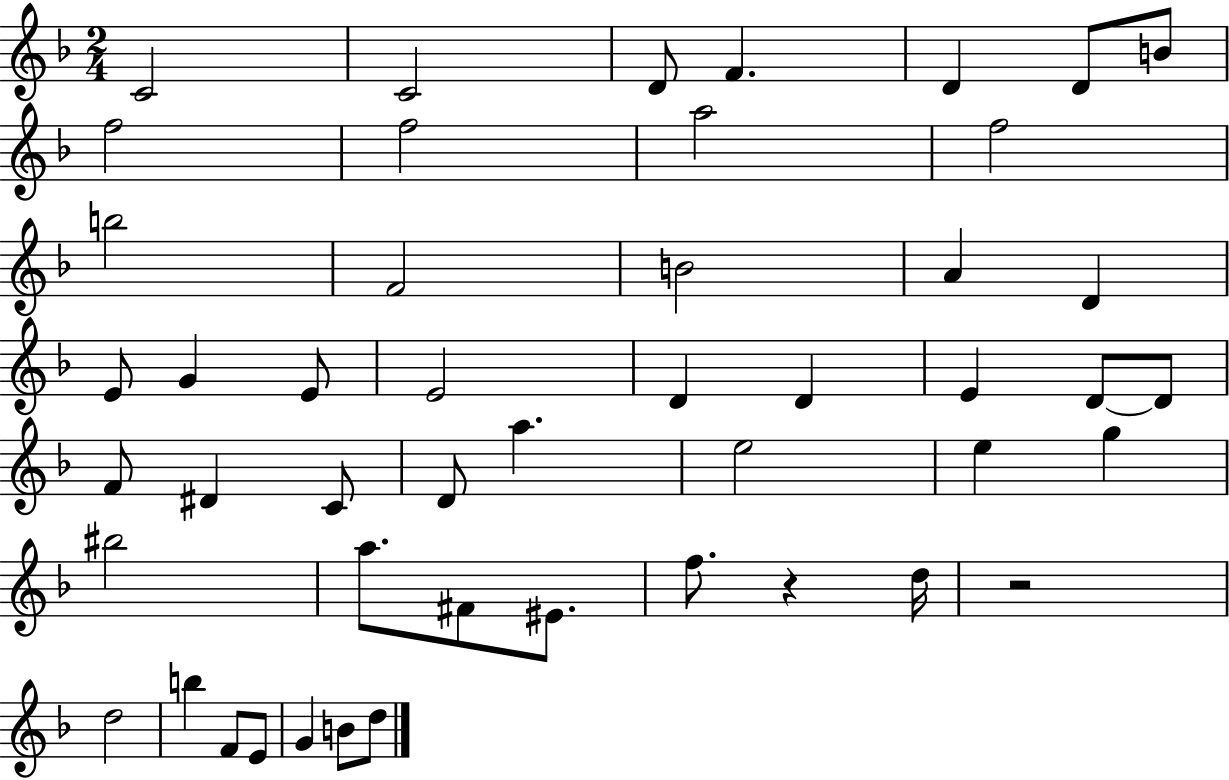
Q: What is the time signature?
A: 2/4